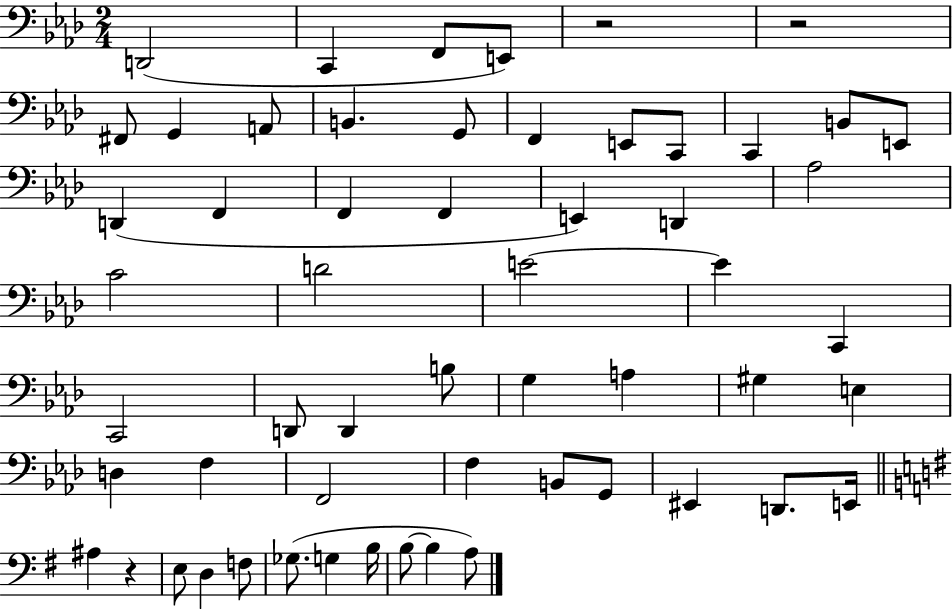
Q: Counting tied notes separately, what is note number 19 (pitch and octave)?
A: F2